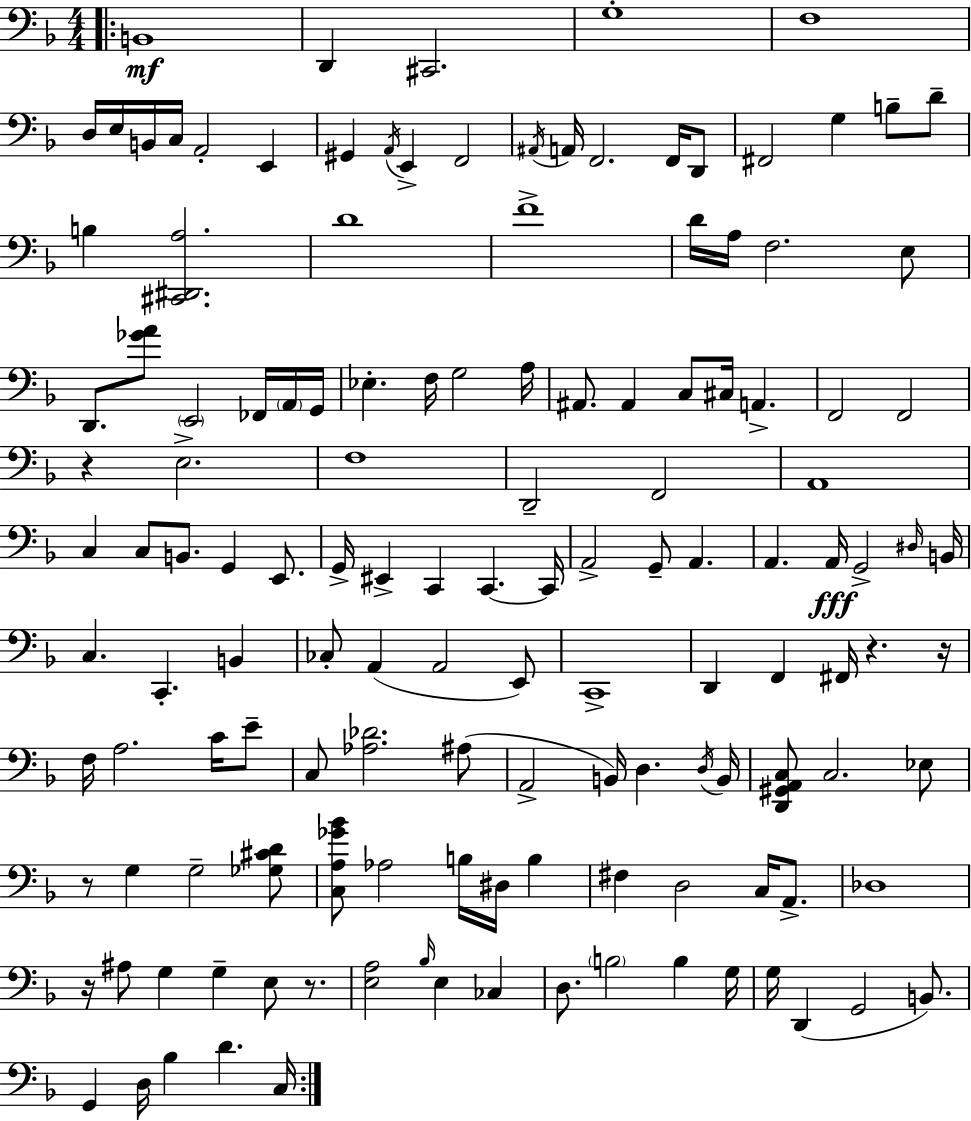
B2/w D2/q C#2/h. G3/w F3/w D3/s E3/s B2/s C3/s A2/h E2/q G#2/q {A2/s} E2/q F2/h {A#2/s} A2/s F2/h. F2/s D2/e F#2/h G3/q B3/e D4/e B3/q [C#2,D#2,A3]/h. D4/w F4/w D4/s A3/s F3/h. E3/e D2/e. [Gb4,A4]/e E2/h Fb2/s A2/s G2/s Eb3/q. F3/s G3/h A3/s A#2/e. A#2/q C3/e C#3/s A2/q. F2/h F2/h R/q E3/h. F3/w D2/h F2/h A2/w C3/q C3/e B2/e. G2/q E2/e. G2/s E#2/q C2/q C2/q. C2/s A2/h G2/e A2/q. A2/q. A2/s G2/h {D#3/s} B2/s C3/q. C2/q. B2/q Cb3/e A2/q A2/h E2/e C2/w D2/q F2/q F#2/s R/q. R/s F3/s A3/h. C4/s E4/e C3/e [Ab3,Db4]/h. A#3/e A2/h B2/s D3/q. {D3/s} B2/s [D2,G#2,A2,C3]/e C3/h. Eb3/e R/e G3/q G3/h [Gb3,C#4,D4]/e [C3,A3,Gb4,Bb4]/e Ab3/h B3/s D#3/s B3/q F#3/q D3/h C3/s A2/e. Db3/w R/s A#3/e G3/q G3/q E3/e R/e. [E3,A3]/h {Bb3/s} E3/q Cb3/q D3/e. B3/h B3/q G3/s G3/s D2/q G2/h B2/e. G2/q D3/s Bb3/q D4/q. C3/s